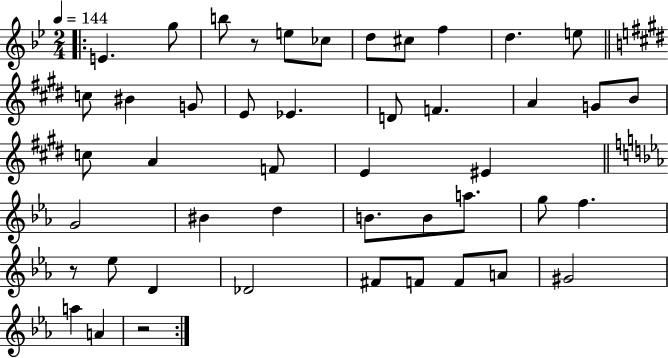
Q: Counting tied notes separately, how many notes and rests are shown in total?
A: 46